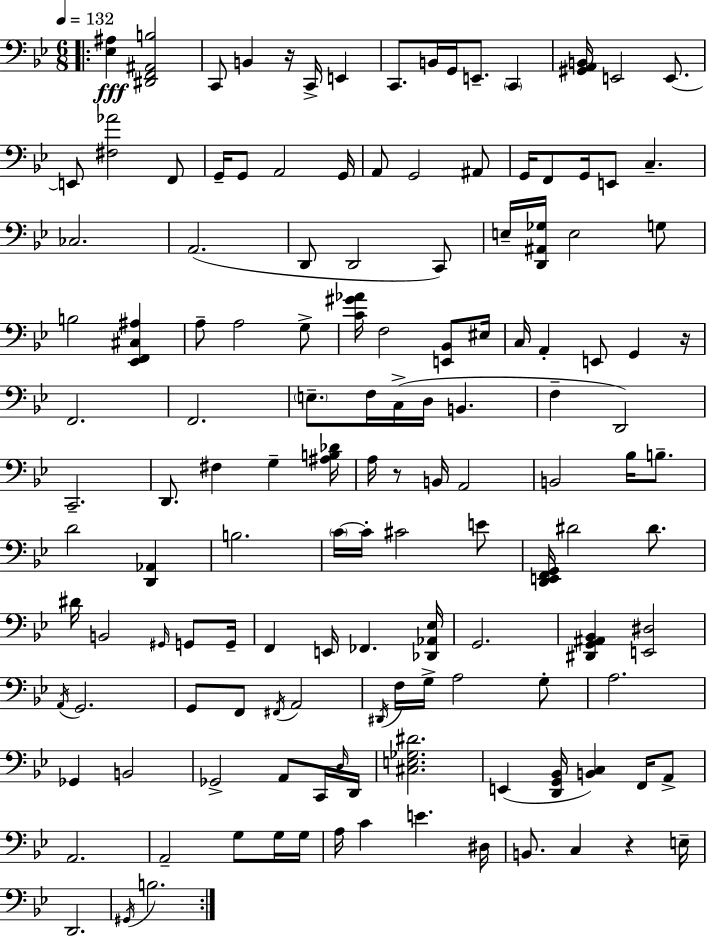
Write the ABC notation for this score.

X:1
T:
M:6/8
L:1/8
Q:1/4=132
K:Gm clef=bass
|: !fff![E,^A,]2 [^D,,F,,^A,,=B,]4 | C,, =B,,2 z/2 !accent!C,,/2 =E,,2 | C,,3/2 =B,,/2 G,,/2 !tenuto!=E,,3/2 C,,2 | [^G,,A,,=B,,]/2 =E,,4 =E,,3/2- |
=E,, [^F,_A]4 =F,, | !tenuto!G,,/2 G,, A,,4 G,,/2 | A,, G,,4 ^A,, | G,,/2 F,, G,,/2 =E,, !tenuto!C,3 |
_C,6 | (A,,6 | D,, D,,4 C,,) | !tenuto!=E,/2 [D,,^A,,_G,]/2 =E,4 =G, |
=B,4 [E,,F,,^C,^A,]2 | !tenuto!A, A,4 !accent!G, | [C^G_A]/2 F,4 [=E,,B,,] ^E,/2 | C,/2 .A,,2 =E,, G,,2 z/2 |
F,,6 | F,,6 | !tenuto!=E,3/2 F,/2 (!accent!C,/2 D,/2 =B,,3 | !tenuto!F,2 D,,4) |
!tenuto!C,,6 | D,,3/2 ^F,2 !tenuto!G,2 [^A,=B,_D]/2 | A,/2 z =B,,/2 A,,4 | =B,,4 _B,/2 !tenuto!=B,3/2 |
D4 [D,,_A,,]2 | =B,6 | C/2- .C/2 ^C4 =E | [D,,=E,,F,,G,,]/2 ^D4 ^D3/2 |
^D/2 =B,,4 {^G,,/2} =G,, !tenuto!=G,,/2 | F,,2 =E,,/2 _F,,3 [_D,,_A,,_E,]/2 | G,,6 | [^D,,G,,^A,,B,,]2 [=E,,^D,]4 |
{/A,,/2} G,,6 | G,, F,, {/^F,,/2} A,,4 | {/^D,,/2} F,/2 !accent!G,/2 A,4 .G, | A,6 |
_G,,2 =B,,4 | !accent!_G,,4 A,, C,,/2 {D,/2} D,,/2 | [^C,=E,_G,^D]6 | (=E,,2 [D,,G,,B,,]/2 [=B,,C,]2) F,,/2 !accent!A,, |
A,,6 | !tenuto!A,,4 G, G,/2 G,/2 | A,/2 C2 =E3 ^D,/2 | =B,,3/2 C,2 z2 !tenuto!=E,/2 |
D,,6 | {/^G,,/2} =B,6 :|